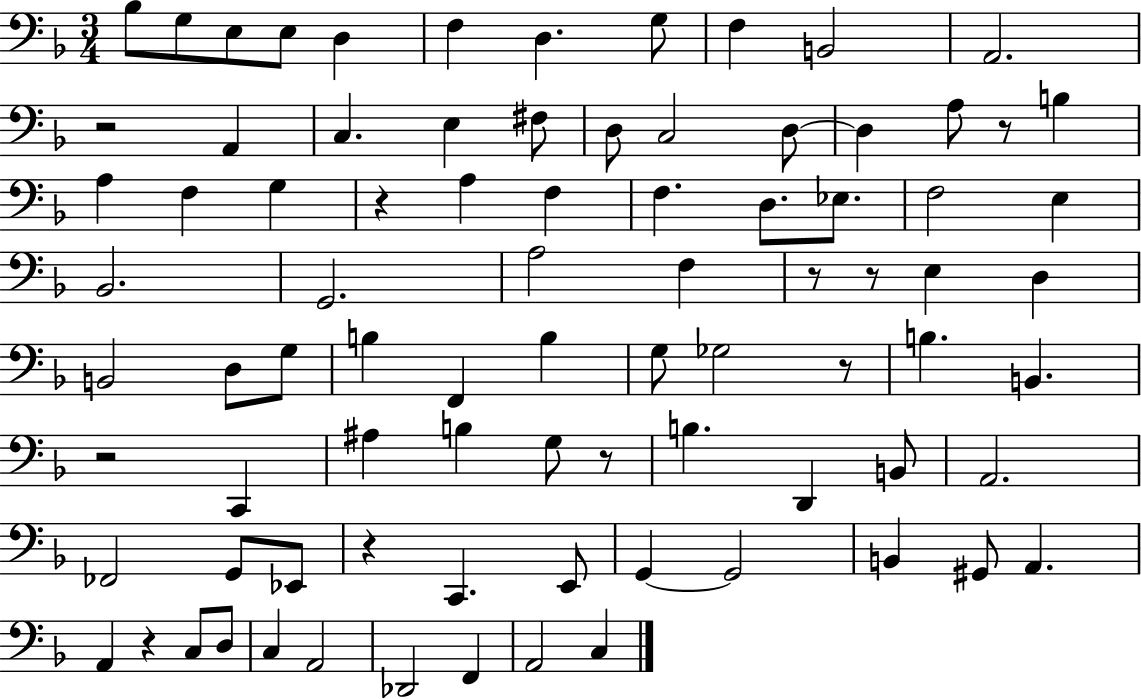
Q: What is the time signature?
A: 3/4